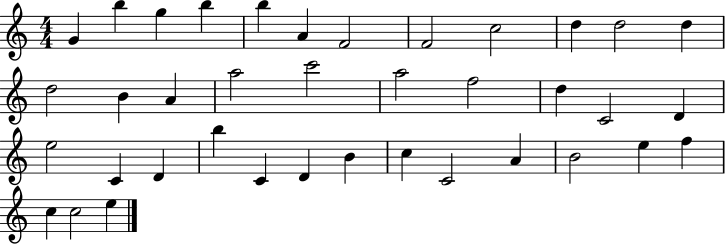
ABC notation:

X:1
T:
M:4/4
L:1/8
K:C
G2 b2 g2 b2 | b2 A2 F4 | F4 c4 | d2 d4 d2 |
d4 B2 A2 | a4 c'4 | a4 f4 | d2 C4 D2 |
e4 C2 D2 | b2 C2 D2 B2 | c2 C4 A2 | B4 e2 f2 |
c2 c4 e2 |]